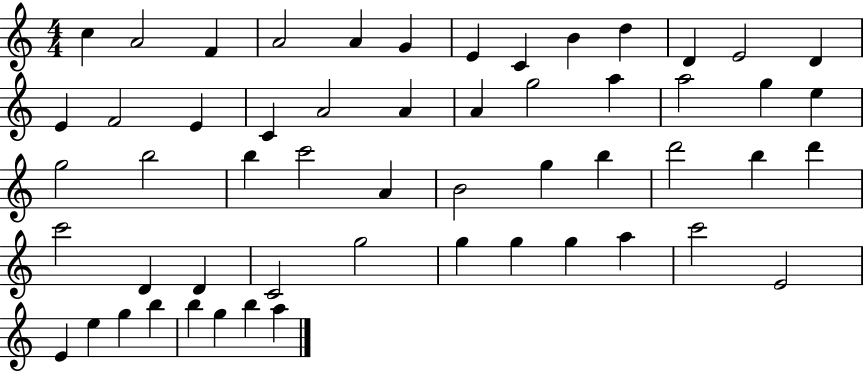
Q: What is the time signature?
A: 4/4